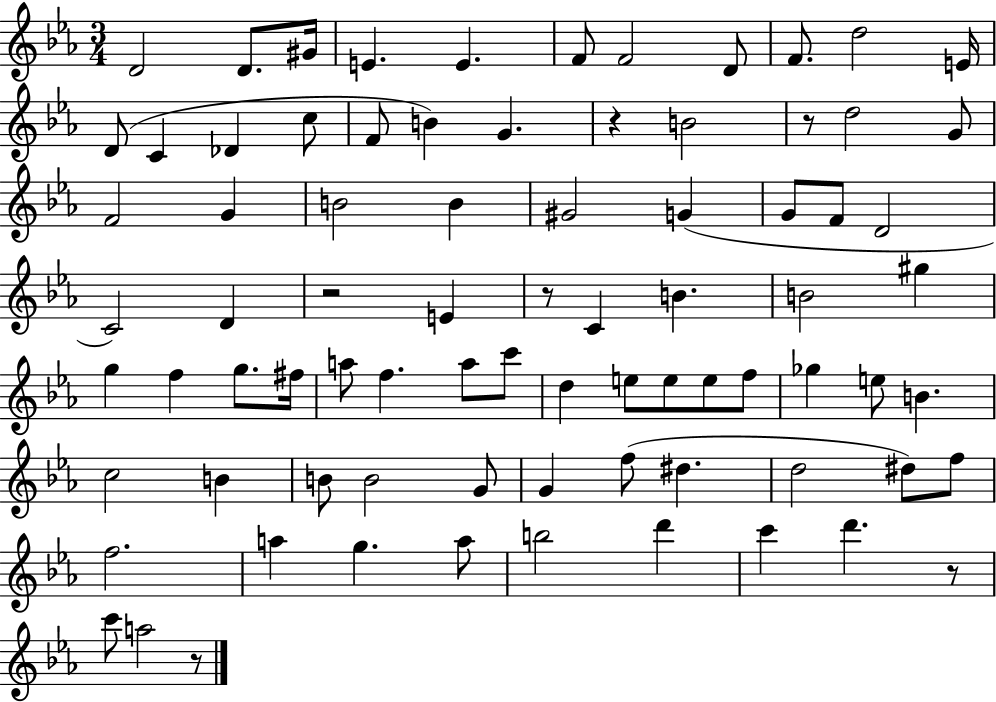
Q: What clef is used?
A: treble